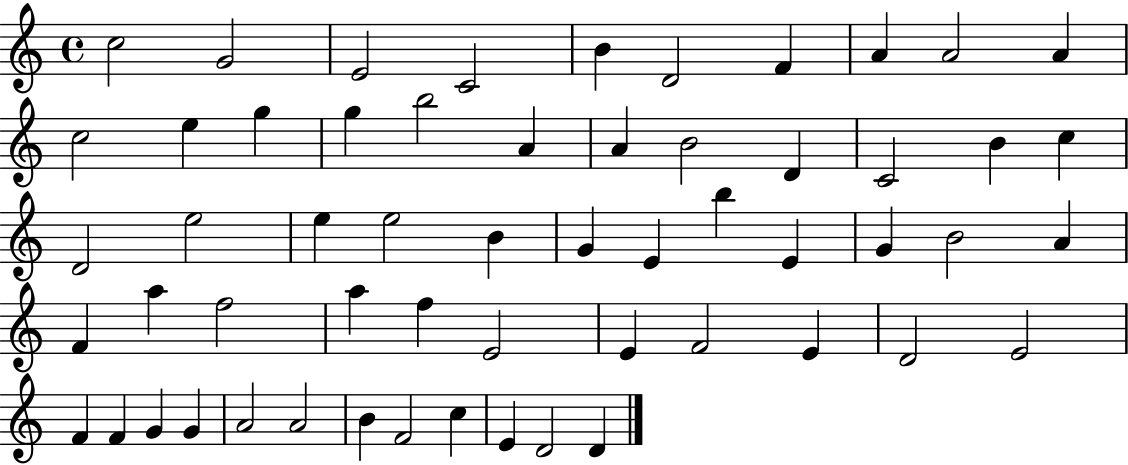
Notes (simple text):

C5/h G4/h E4/h C4/h B4/q D4/h F4/q A4/q A4/h A4/q C5/h E5/q G5/q G5/q B5/h A4/q A4/q B4/h D4/q C4/h B4/q C5/q D4/h E5/h E5/q E5/h B4/q G4/q E4/q B5/q E4/q G4/q B4/h A4/q F4/q A5/q F5/h A5/q F5/q E4/h E4/q F4/h E4/q D4/h E4/h F4/q F4/q G4/q G4/q A4/h A4/h B4/q F4/h C5/q E4/q D4/h D4/q